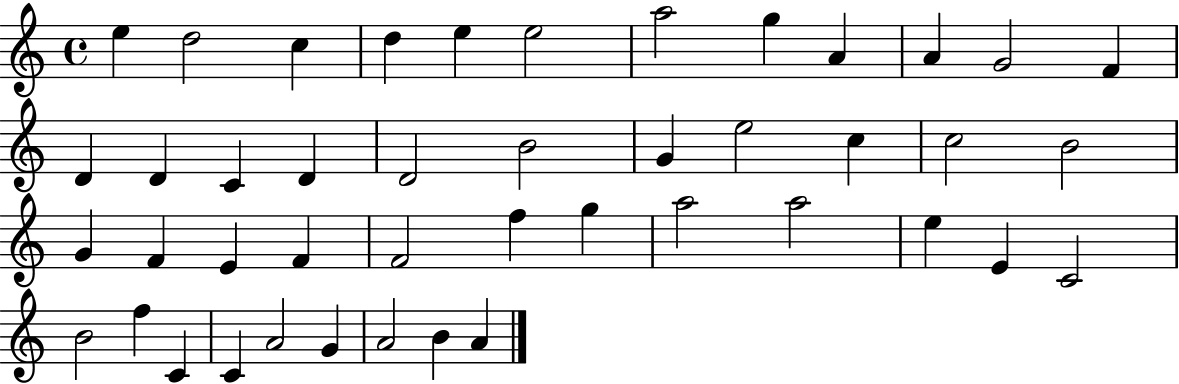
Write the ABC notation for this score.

X:1
T:
M:C
L:1/8
K:C
e2 d4 c2 | d2 e2 e4 | a4 g2 A2 | A2 G4 F2 |
D2 D2 C2 D2 | D4 B4 | G2 e4 c2 | c4 B4 |
G2 F2 E2 F2 | F4 f2 g2 | a4 a4 | e2 E2 C4 |
B4 f2 C2 | C2 A4 G2 | A4 B2 A2 |]